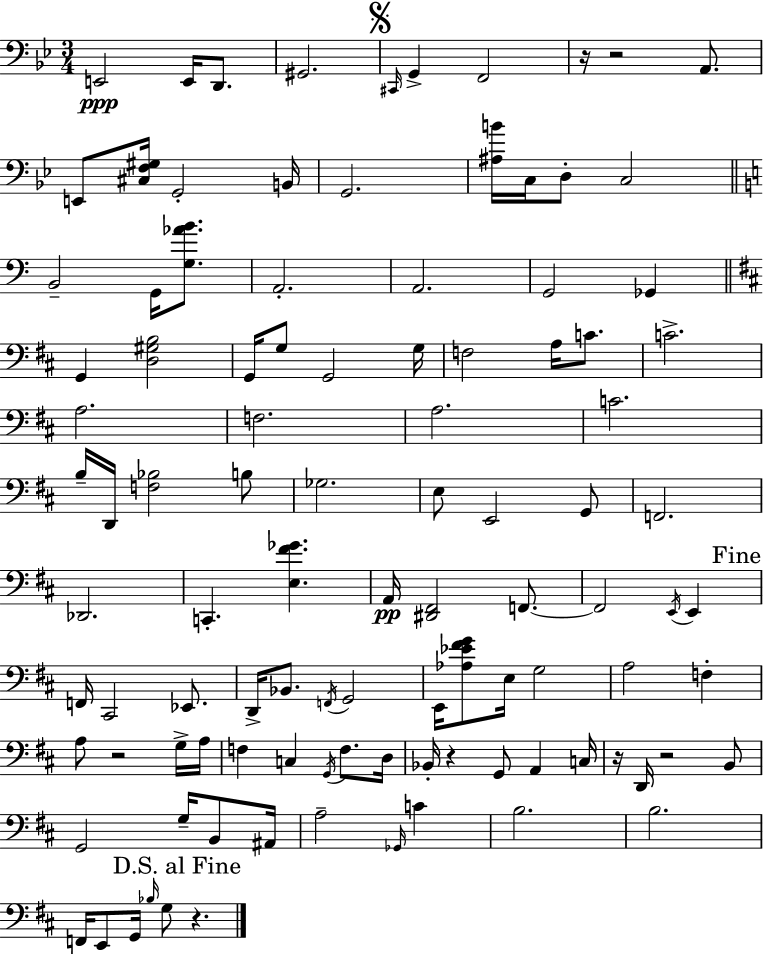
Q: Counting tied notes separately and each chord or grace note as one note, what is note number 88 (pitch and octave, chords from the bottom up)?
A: A3